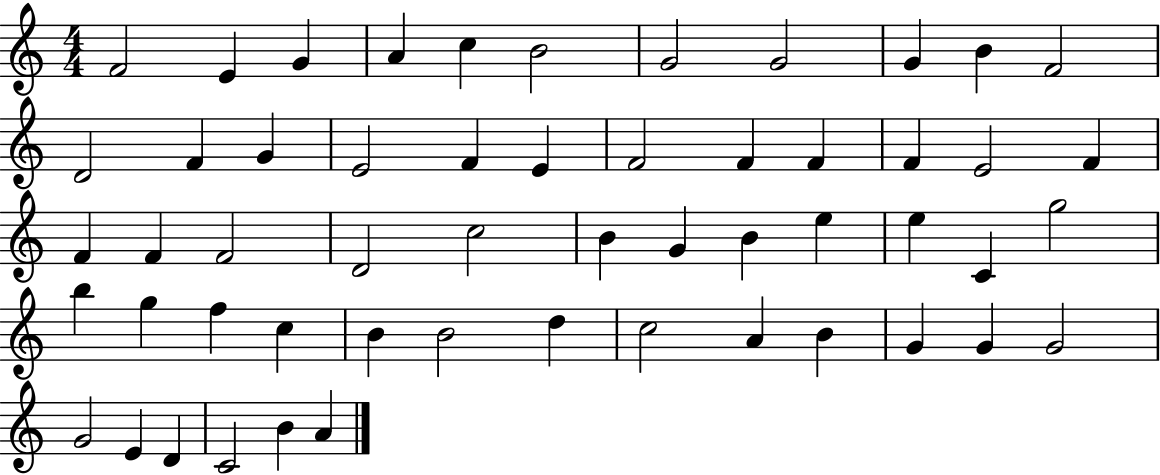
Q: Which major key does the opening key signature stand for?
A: C major